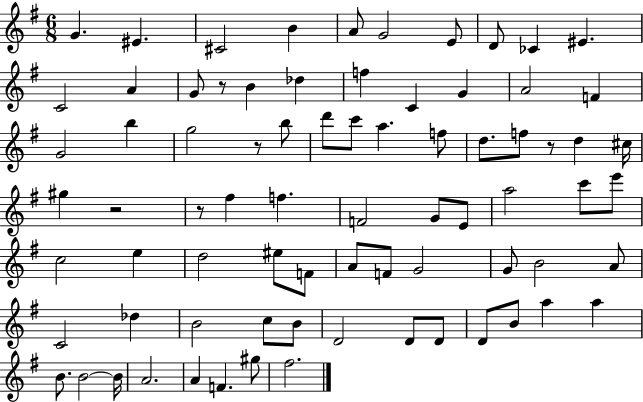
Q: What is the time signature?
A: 6/8